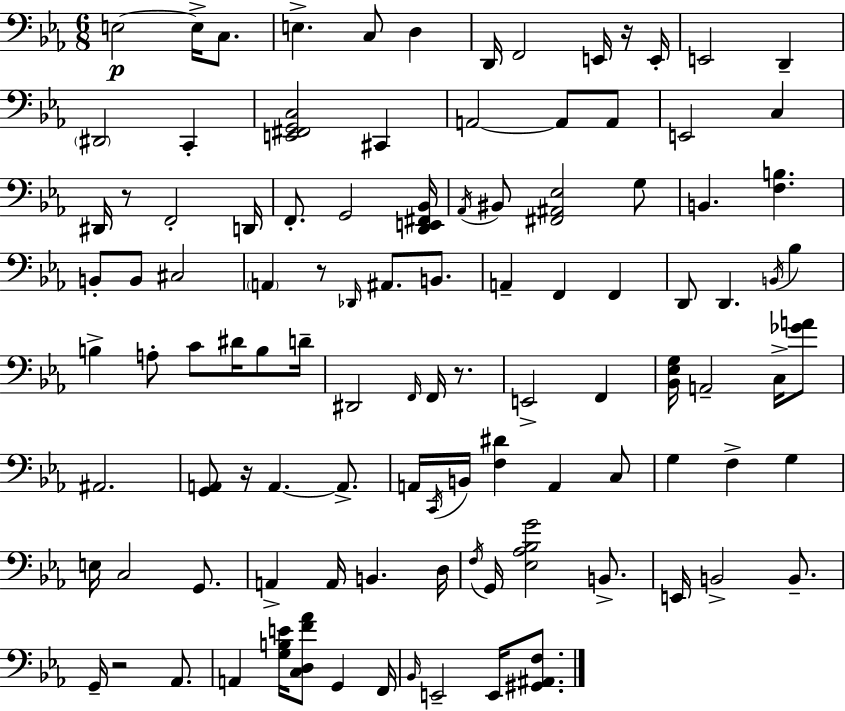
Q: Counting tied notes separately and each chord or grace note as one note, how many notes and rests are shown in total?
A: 106